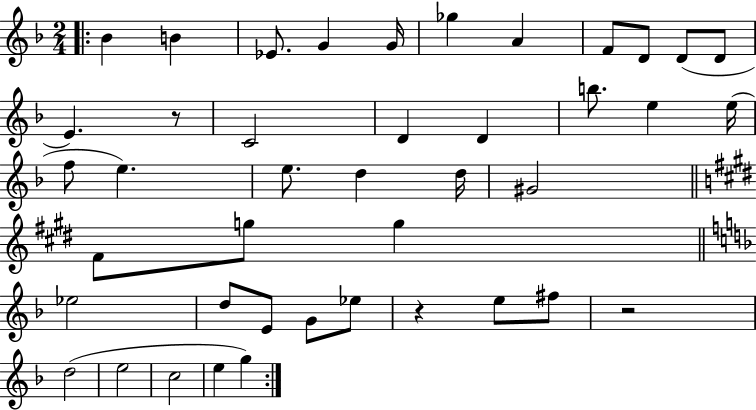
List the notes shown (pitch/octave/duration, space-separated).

Bb4/q B4/q Eb4/e. G4/q G4/s Gb5/q A4/q F4/e D4/e D4/e D4/e E4/q. R/e C4/h D4/q D4/q B5/e. E5/q E5/s F5/e E5/q. E5/e. D5/q D5/s G#4/h F#4/e G5/e G5/q Eb5/h D5/e E4/e G4/e Eb5/e R/q E5/e F#5/e R/h D5/h E5/h C5/h E5/q G5/q